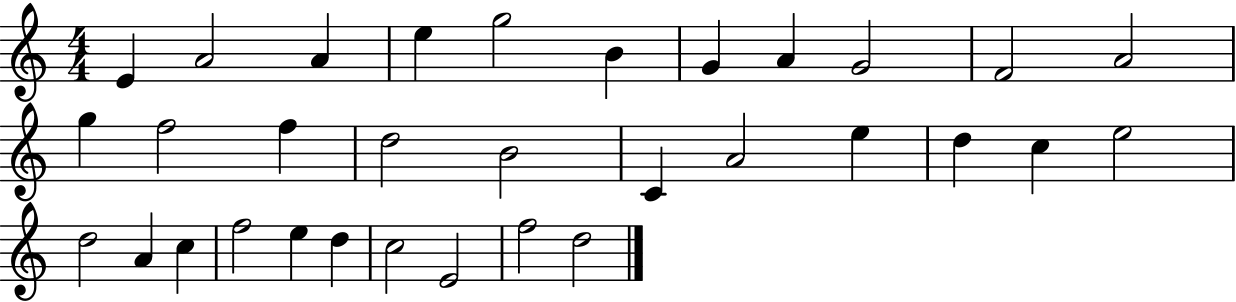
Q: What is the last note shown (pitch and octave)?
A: D5